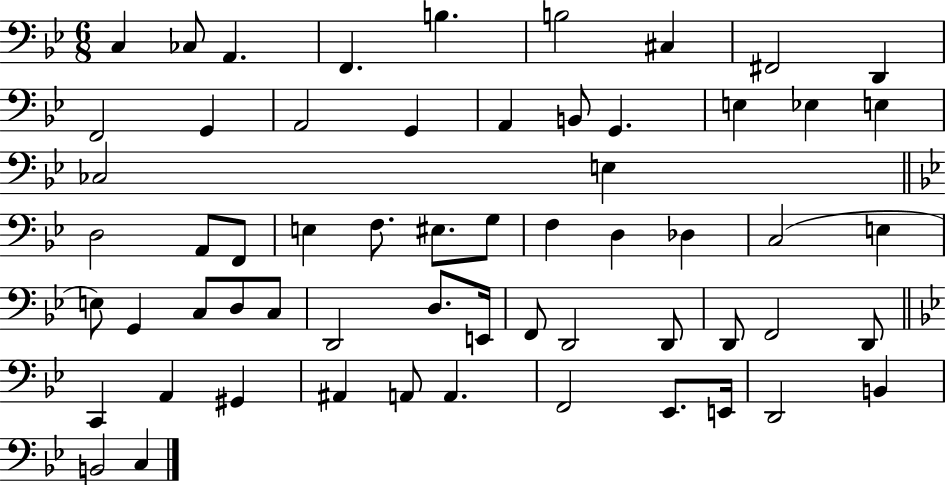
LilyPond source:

{
  \clef bass
  \numericTimeSignature
  \time 6/8
  \key bes \major
  c4 ces8 a,4. | f,4. b4. | b2 cis4 | fis,2 d,4 | \break f,2 g,4 | a,2 g,4 | a,4 b,8 g,4. | e4 ees4 e4 | \break ces2 e4 | \bar "||" \break \key bes \major d2 a,8 f,8 | e4 f8. eis8. g8 | f4 d4 des4 | c2( e4 | \break e8) g,4 c8 d8 c8 | d,2 d8. e,16 | f,8 d,2 d,8 | d,8 f,2 d,8 | \break \bar "||" \break \key bes \major c,4 a,4 gis,4 | ais,4 a,8 a,4. | f,2 ees,8. e,16 | d,2 b,4 | \break b,2 c4 | \bar "|."
}